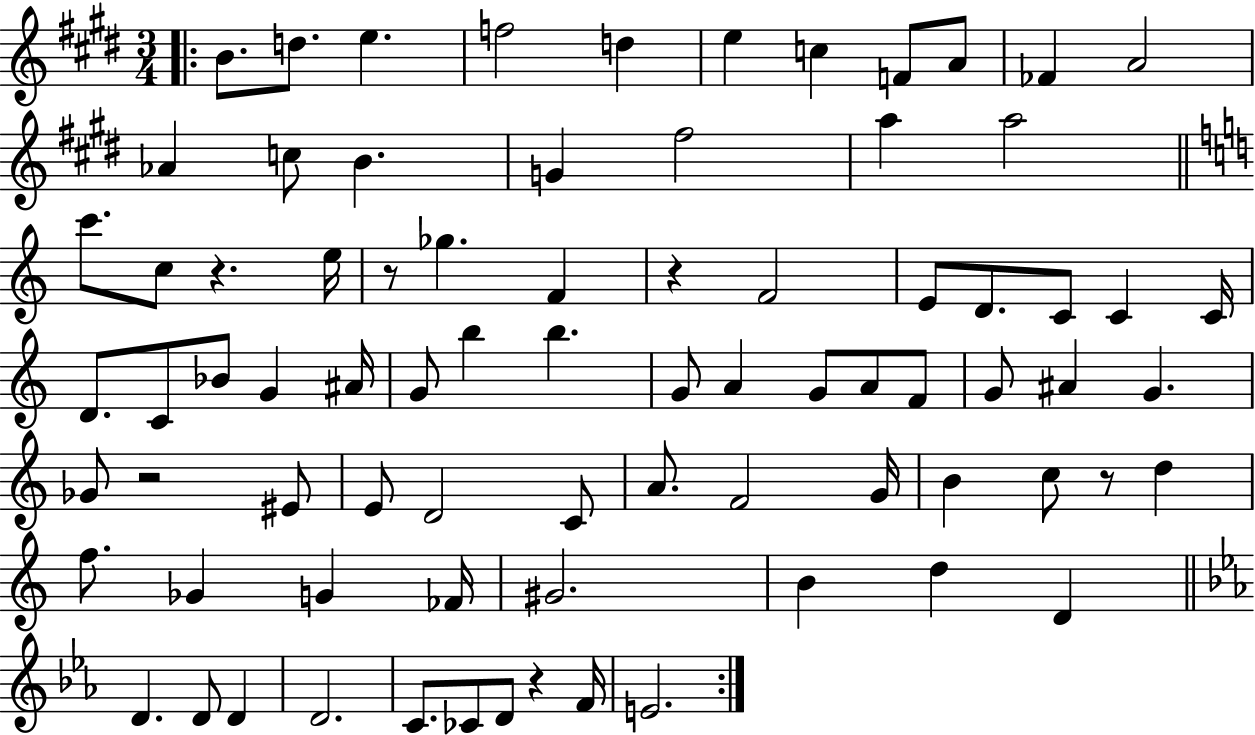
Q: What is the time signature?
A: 3/4